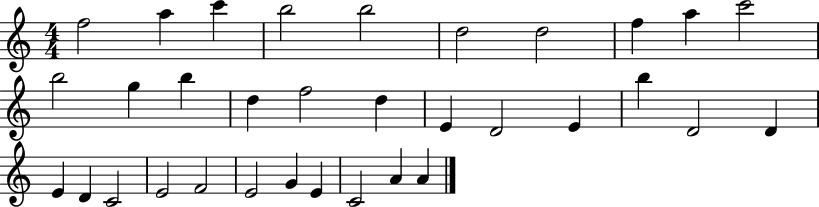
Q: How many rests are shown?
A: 0